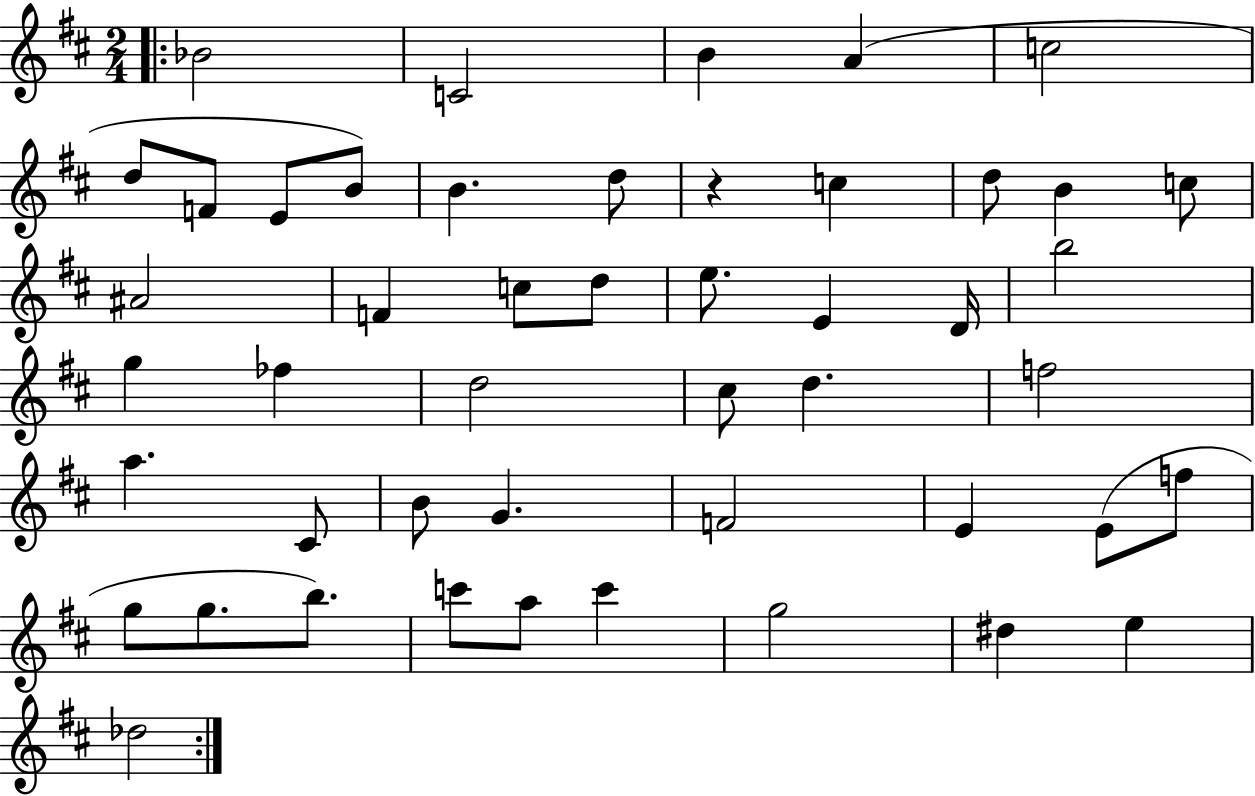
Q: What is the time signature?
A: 2/4